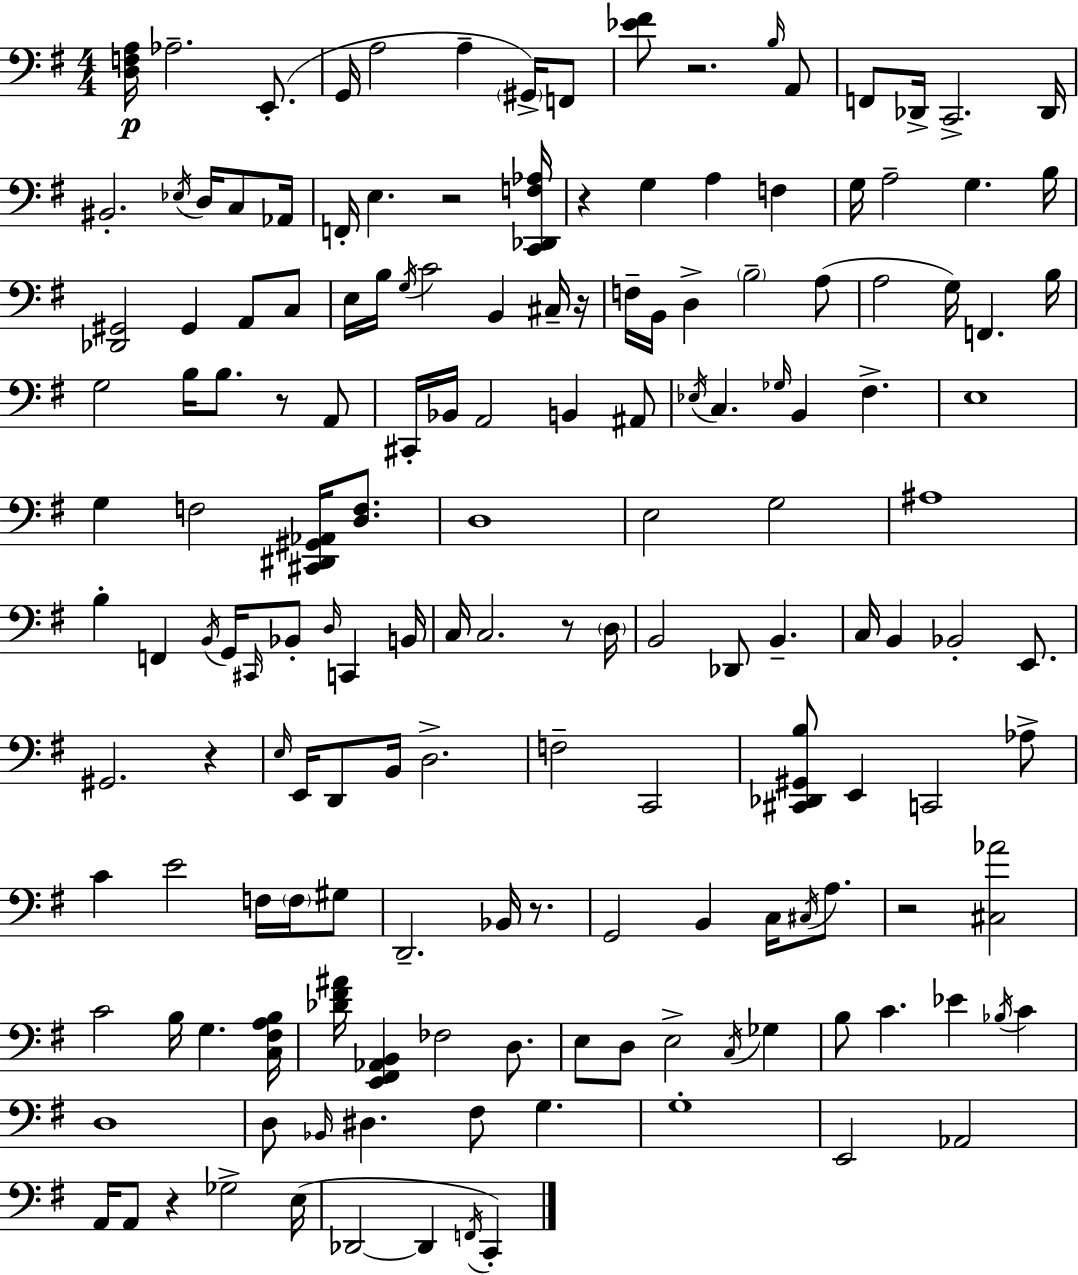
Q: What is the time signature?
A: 4/4